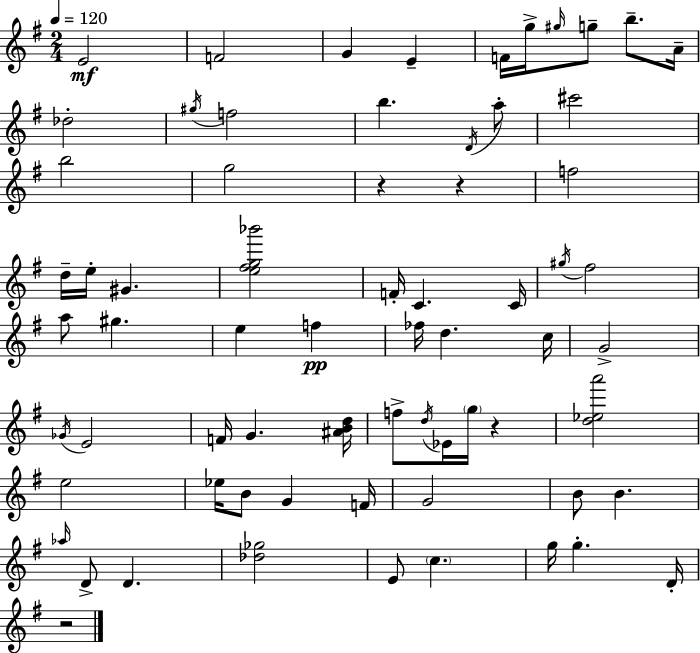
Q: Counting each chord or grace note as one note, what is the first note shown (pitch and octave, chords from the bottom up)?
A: E4